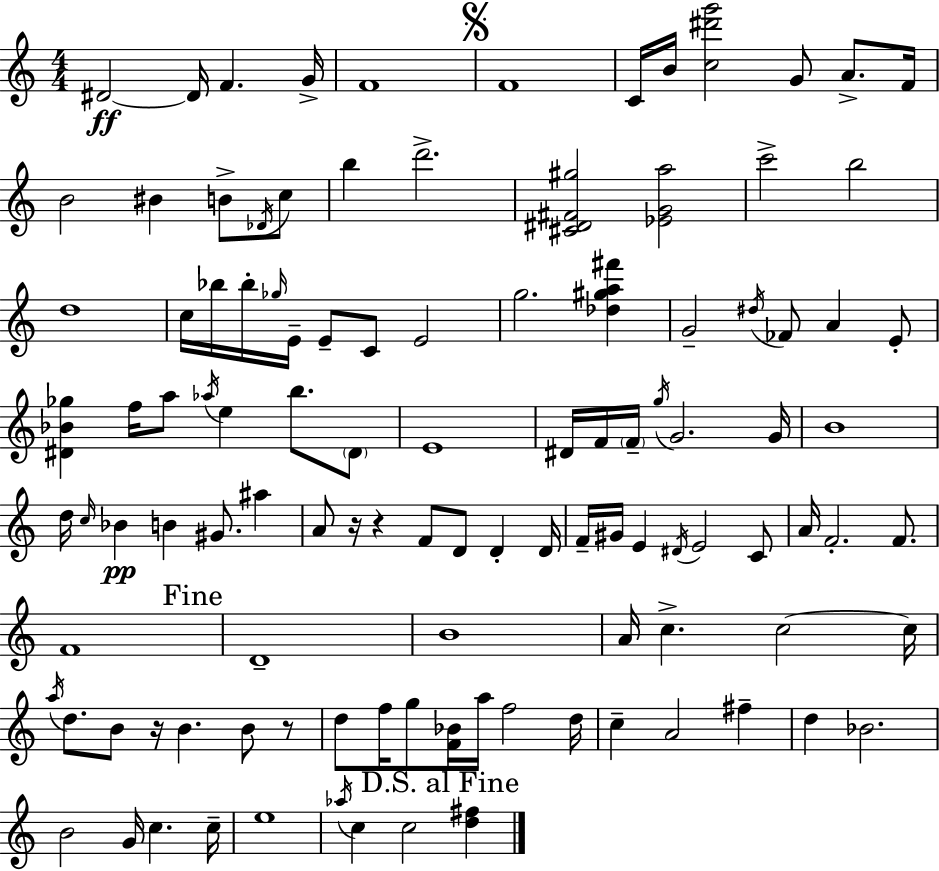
D#4/h D#4/s F4/q. G4/s F4/w F4/w C4/s B4/s [C5,D#6,G6]/h G4/e A4/e. F4/s B4/h B#4/q B4/e {Db4/s} C5/e B5/q D6/h. [C#4,D#4,F#4,G#5]/h [Eb4,G4,A5]/h C6/h B5/h D5/w C5/s Bb5/s Bb5/s {Gb5/s} E4/s E4/e C4/e E4/h G5/h. [Db5,G#5,A5,F#6]/q G4/h {D#5/s} Fb4/e A4/q E4/e [D#4,Bb4,Gb5]/q F5/s A5/e {Ab5/s} E5/q B5/e. D#4/e E4/w D#4/s F4/s F4/s {G5/s} G4/h. G4/s B4/w D5/s {C5/s} Bb4/q B4/q G#4/e. A#5/q A4/e R/s R/q F4/e D4/e D4/q D4/s F4/s G#4/s E4/q {D#4/s} E4/h C4/e A4/s F4/h. F4/e. F4/w D4/w B4/w A4/s C5/q. C5/h C5/s {A5/s} D5/e. B4/e R/s B4/q. B4/e R/e D5/e F5/s G5/e [F4,Bb4]/s A5/s F5/h D5/s C5/q A4/h F#5/q D5/q Bb4/h. B4/h G4/s C5/q. C5/s E5/w {Ab5/s} C5/q C5/h [D5,F#5]/q